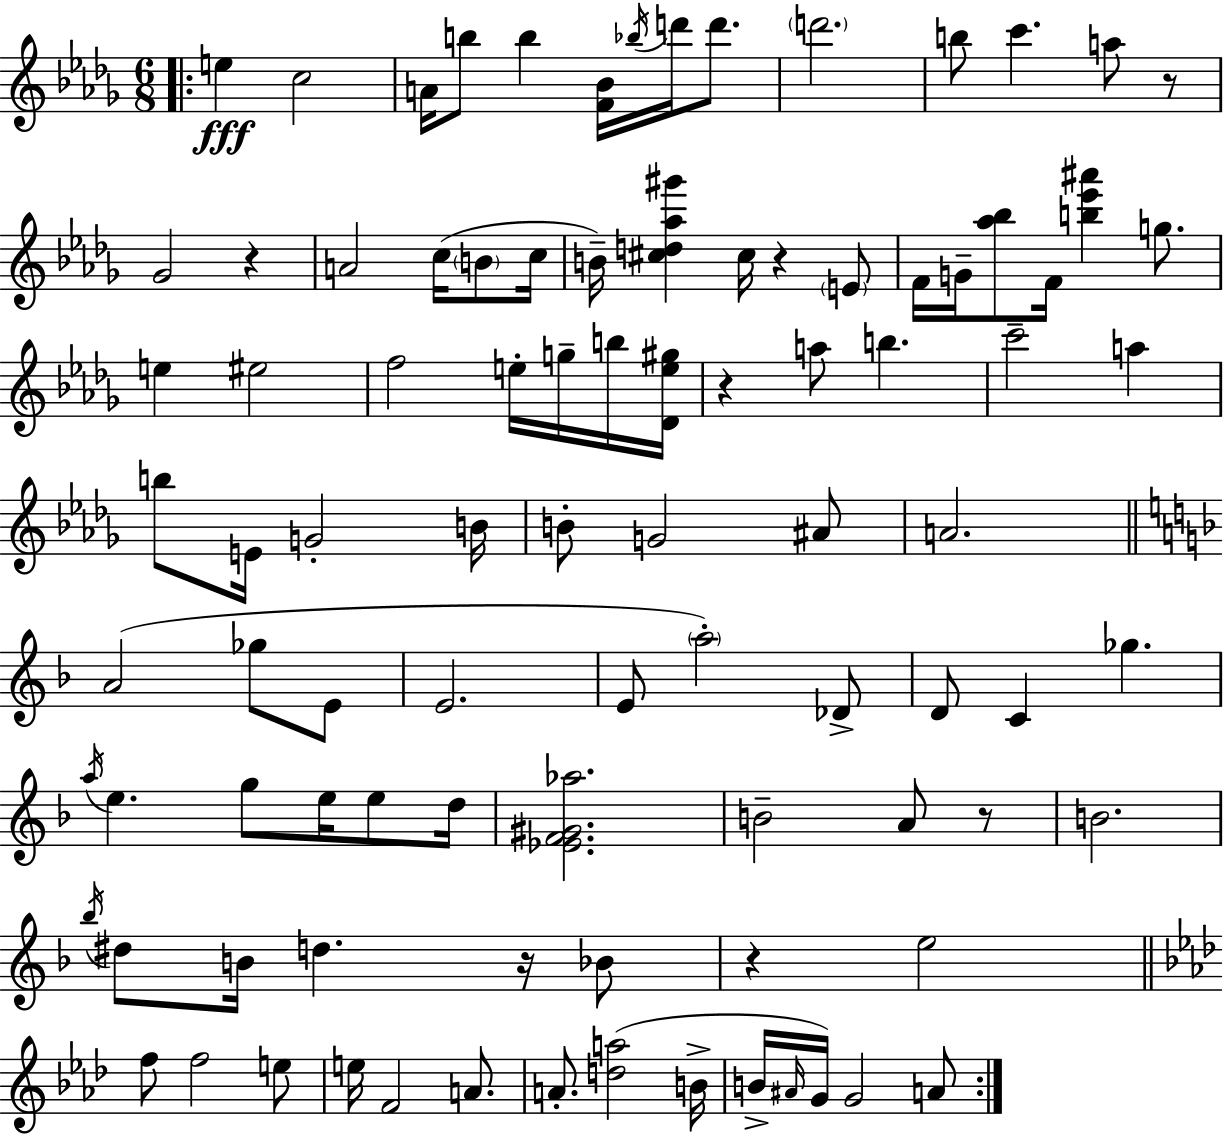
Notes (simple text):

E5/q C5/h A4/s B5/e B5/q [F4,Bb4]/s {Bb5/s} D6/s D6/e. D6/h. B5/e C6/q. A5/e R/e Gb4/h R/q A4/h C5/s B4/e C5/s B4/s [C#5,D5,Ab5,G#6]/q C#5/s R/q E4/e F4/s G4/s [Ab5,Bb5]/e F4/s [B5,Eb6,A#6]/q G5/e. E5/q E#5/h F5/h E5/s G5/s B5/s [Db4,E5,G#5]/s R/q A5/e B5/q. C6/h A5/q B5/e E4/s G4/h B4/s B4/e G4/h A#4/e A4/h. A4/h Gb5/e E4/e E4/h. E4/e A5/h Db4/e D4/e C4/q Gb5/q. {A5/s} E5/q. G5/e E5/s E5/e D5/s [Eb4,F4,G#4,Ab5]/h. B4/h A4/e R/e B4/h. {Bb5/s} D#5/e B4/s D5/q. R/s Bb4/e R/q E5/h F5/e F5/h E5/e E5/s F4/h A4/e. A4/e. [D5,A5]/h B4/s B4/s {A#4/s} G4/s G4/h A4/e